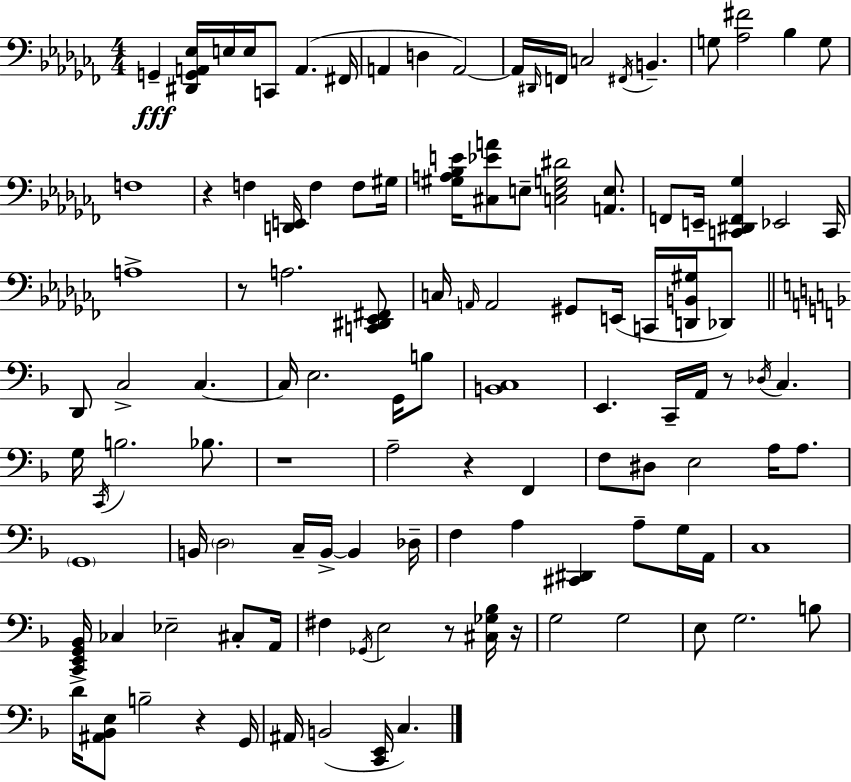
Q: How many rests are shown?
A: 8